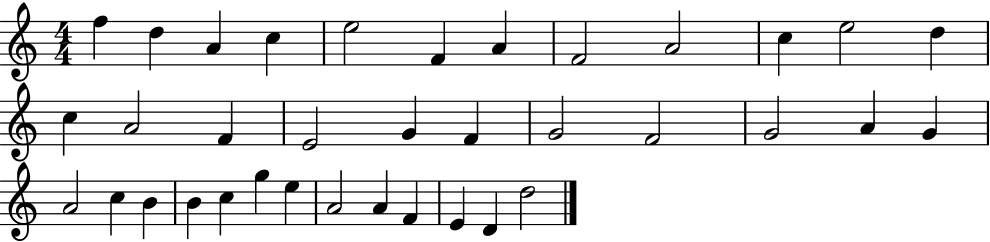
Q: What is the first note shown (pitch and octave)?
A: F5